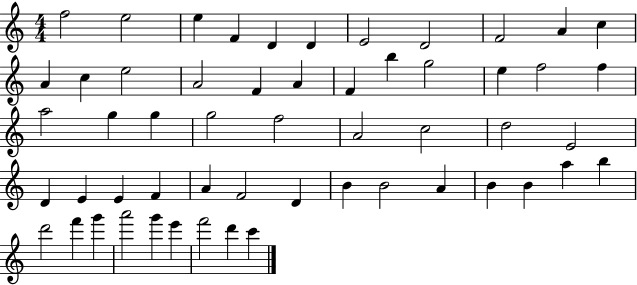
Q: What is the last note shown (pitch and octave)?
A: C6